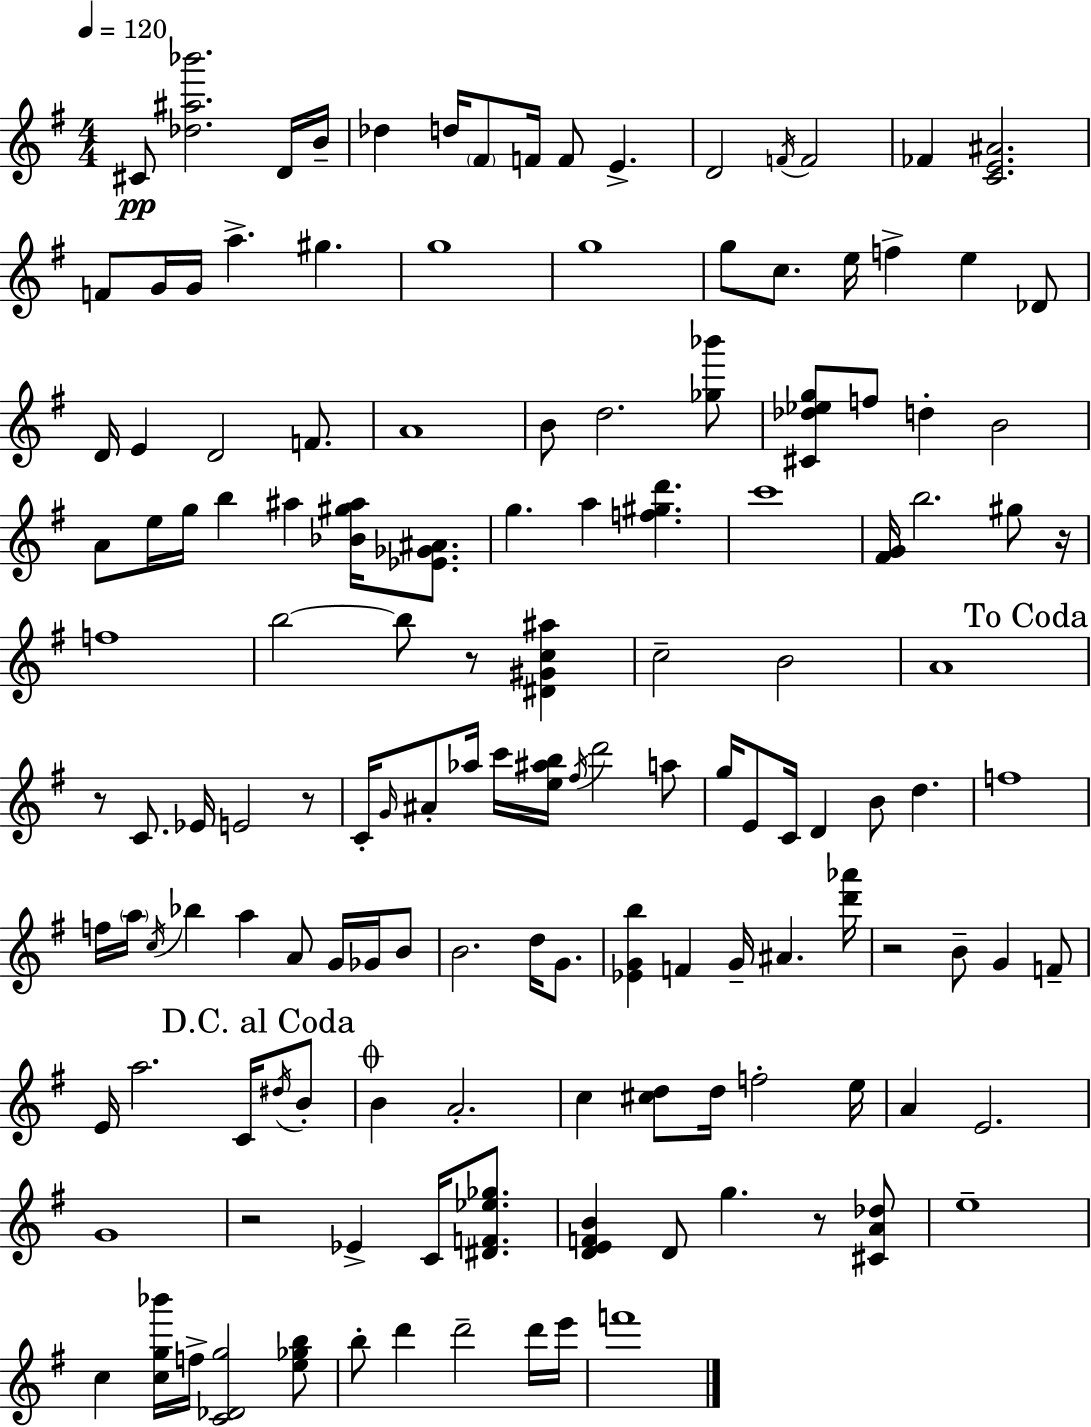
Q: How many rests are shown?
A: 7